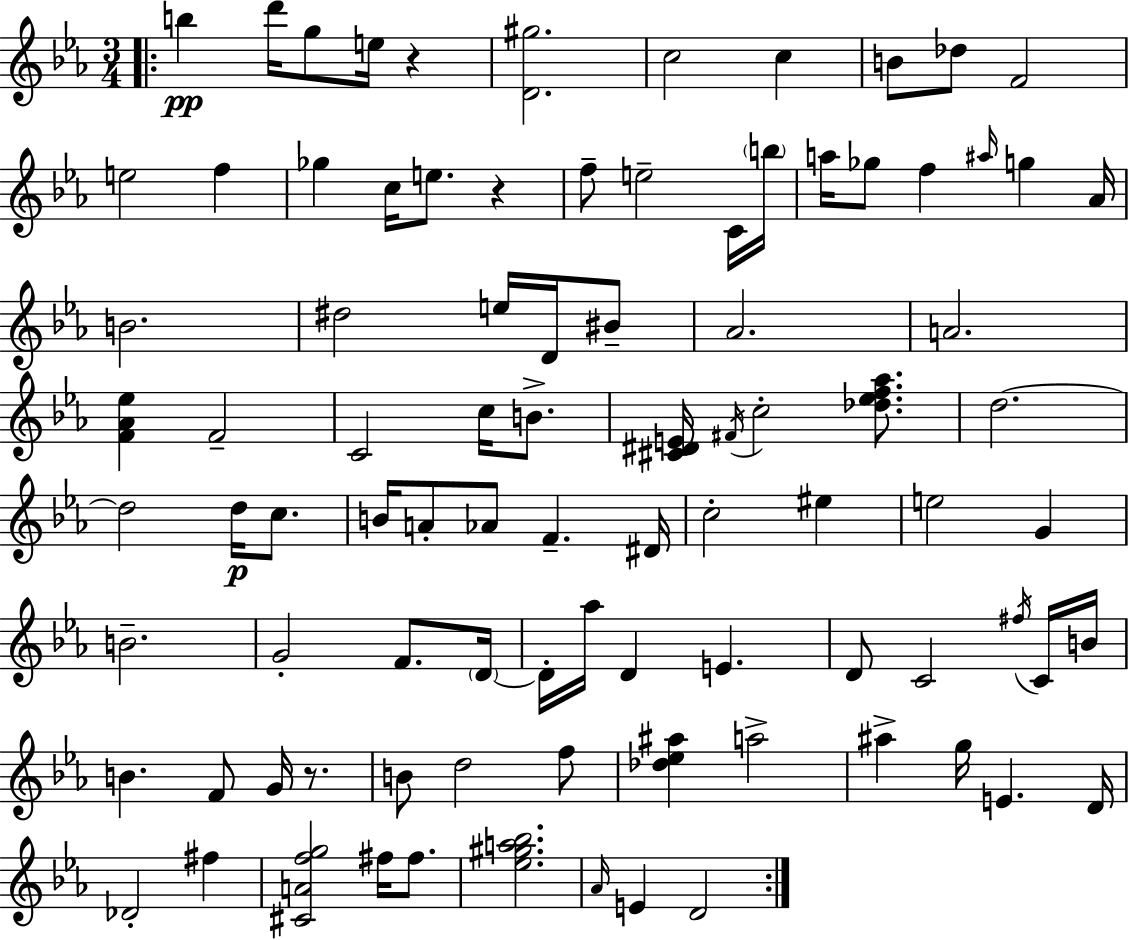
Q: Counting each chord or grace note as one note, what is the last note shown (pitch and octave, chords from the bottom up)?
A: D4